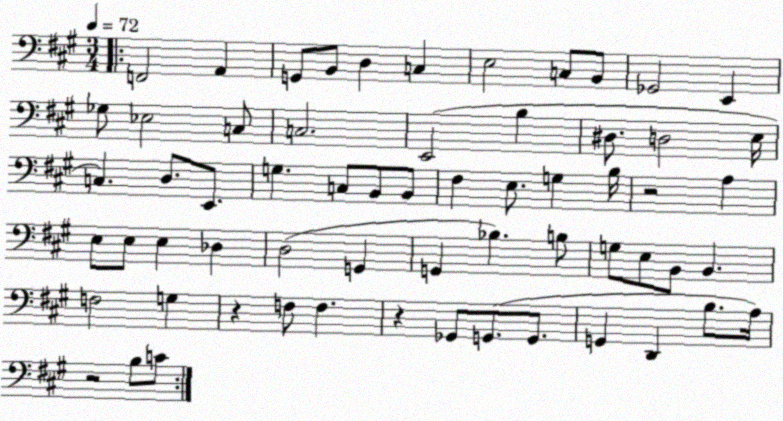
X:1
T:
M:3/4
L:1/8
Q:1/4=72
K:A clef=bass
|: =F,,4 A,,2 | =G,, B,, D,2 =C,2 | E,4 =C, B,, | _G,,4 E,,2 |
_G, _E,4 =C, | =C,6 | (E,,4 B,2 | ^D,3/2 =D,4 E,/2 |
=C,3) D,3/2 E,,3/2 | =G,3 =C, B,, B,, | F,2 E,3/2 =G,2 B,/2 | z4 A,2 |
E, E, E,2 _D,2 | (D,4 =G,,2 | =G,,2 _B,3) =B, | =G, E, B,, B,,3 |
=F,4 =G,2 | z2 =F, =F,3 | z2 _G,, (=G,,3/2 =G,,3/2 | =G,,2 D,,2 B,3/2 A,/2) |
z4 B, =C :|